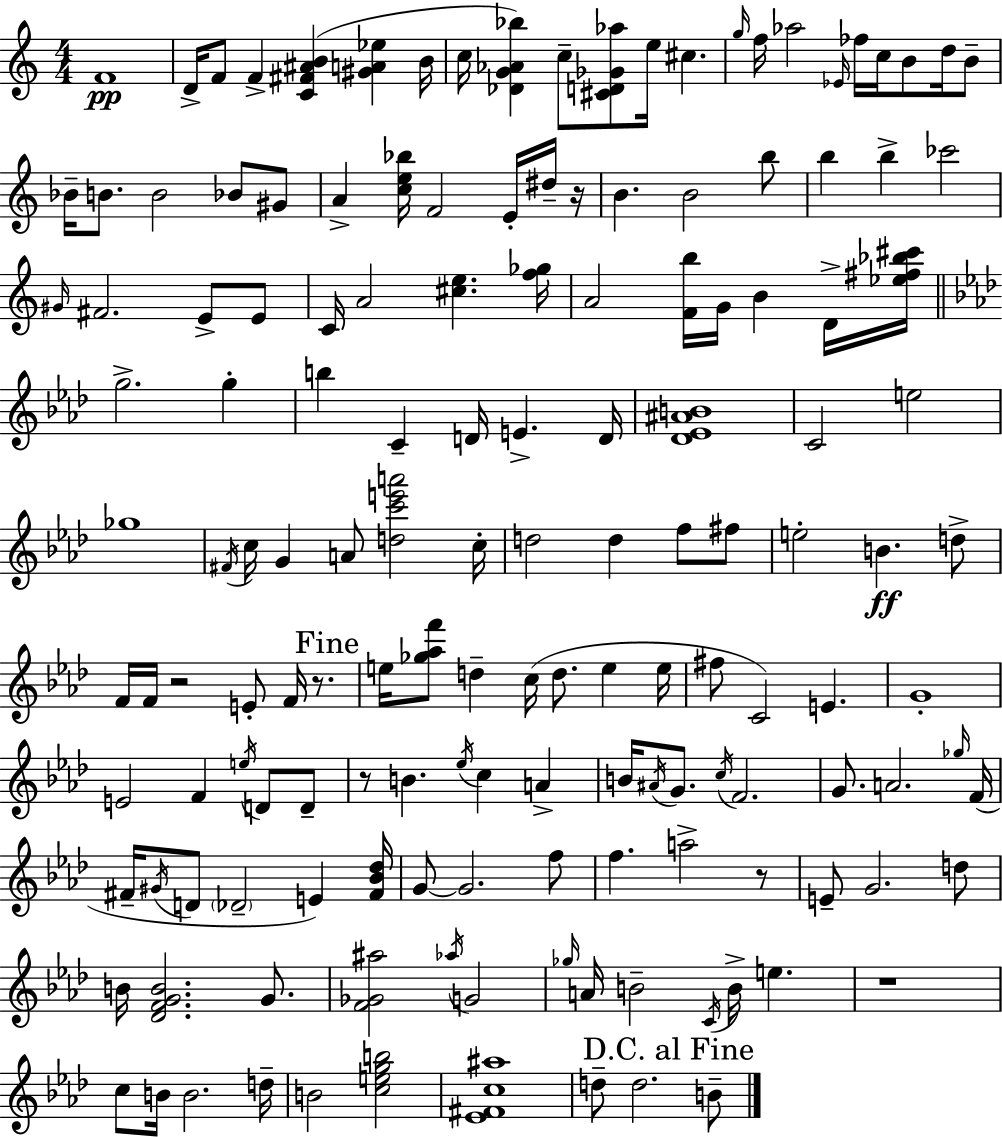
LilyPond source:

{
  \clef treble
  \numericTimeSignature
  \time 4/4
  \key a \minor
  f'1\pp | d'16-> f'8 f'4-> <c' fis' ais' b'>4( <gis' a' ees''>4 b'16 | c''16 <des' g' aes' bes''>4) c''8-- <cis' d' ges' aes''>8 e''16 cis''4. | \grace { g''16 } f''16 aes''2 \grace { ees'16 } fes''16 c''16 b'8 d''16 b'8-- | \break bes'16-- b'8. b'2 bes'8 gis'8 | a'4-> <c'' e'' bes''>16 f'2 e'16-. dis''16-- r16 | b'4. b'2 b''8 | b''4 b''4-> ces'''2 | \break \grace { gis'16 } fis'2. e'8-> e'8 | c'16 a'2 <cis'' e''>4. <f'' ges''>16 | a'2 <f' b''>16 g'16 b'4 d'16-> <ees'' fis'' bes'' cis'''>16 | \bar "||" \break \key aes \major g''2.-> g''4-. | b''4 c'4-- d'16 e'4.-> d'16 | <des' ees' ais' b'>1 | c'2 e''2 | \break ges''1 | \acciaccatura { fis'16 } c''16 g'4 a'8 <d'' c''' e''' a'''>2 c''16-. | d''2 d''4 f''8 fis''8 | e''2-. b'4.\ff d''8-> | \break f'16 f'16 r2 e'8-. f'16 r8. | \once \override Score.RehearsalMark.break-visibility = #begin-of-line-invisible \once \override Score.RehearsalMark.self-alignment-X = #RIGHT \mark "Fine" e''16 <ges'' aes'' f'''>8 d''4-- c''16( d''8. e''4 e''16 | fis''8 c'2) e'4. | g'1-. | \break e'2 f'4 \acciaccatura { e''16 } d'8 d'8-- | r8 b'4. \acciaccatura { ees''16 } c''4 a'4-> | b'16 \acciaccatura { ais'16 } g'8. \acciaccatura { c''16 } f'2. | g'8. a'2. \grace { ges''16 } f'16( | \break fis'16-- \acciaccatura { gis'16 } d'8 \parenthesize des'2-- e'4) <fis' bes' des''>16 | g'8~ g'2. f''8 | f''4. a''2-> r8 | e'8-- g'2. d''8 | \break b'16 <des' f' g' b'>2. g'8. | <f' ges' ais''>2 \acciaccatura { aes''16 } g'2 | \grace { ges''16 } a'16 b'2-- \acciaccatura { c'16 } b'16-> e''4. | r1 | \break c''8 b'16 b'2. d''16-- | b'2 <c'' e'' g'' b''>2 | <ees' fis' c'' ais''>1 | d''8-- d''2. b'8-- | \break \once \override Score.RehearsalMark.break-visibility = #begin-of-line-invisible \once \override Score.RehearsalMark.self-alignment-X = #RIGHT \mark "D.C. al Fine" \bar "|."
}